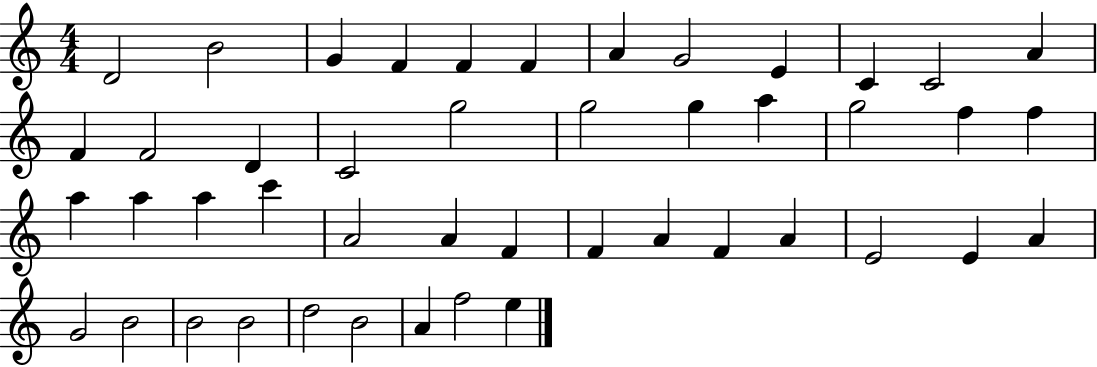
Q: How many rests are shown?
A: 0